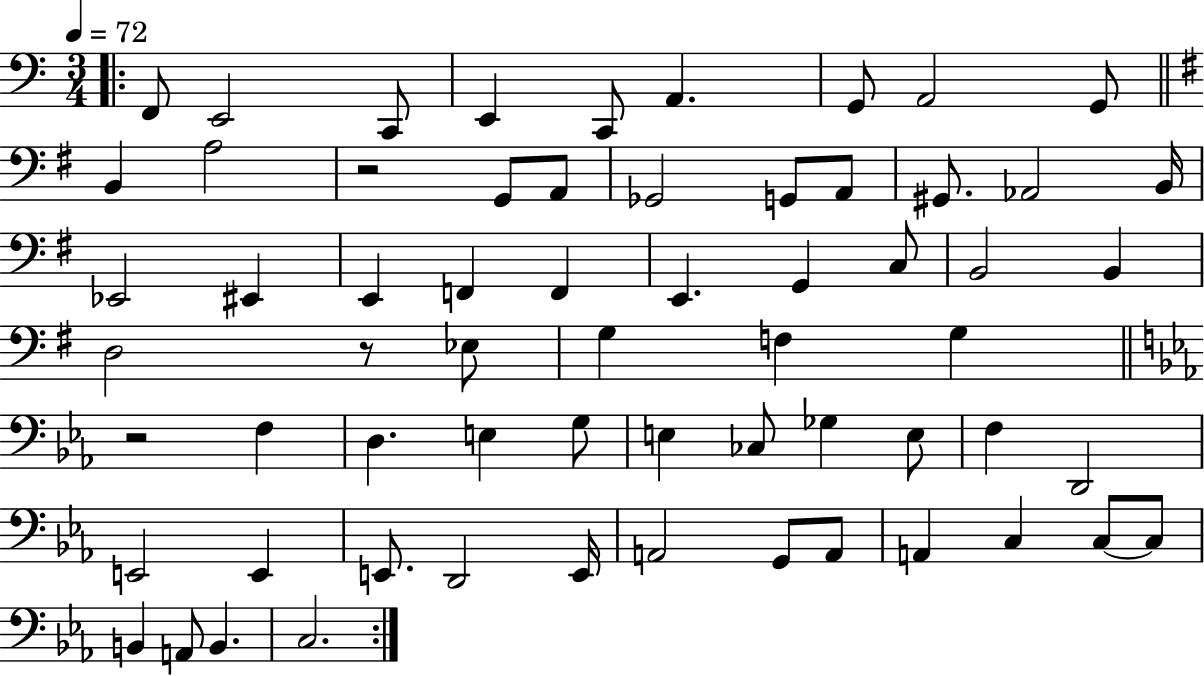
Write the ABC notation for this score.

X:1
T:
M:3/4
L:1/8
Q:1/4=72
K:C clef=bass
|: F,, E,,4 C,, | E,,2 C,, A,,3 | G,, A,,4 G,, ||
K:G clef=bass
B,,2 A,4 | z4 G,, A,, | _G,,4 =G,, A,, | ^G,,3/2 _A,,4 B,,/2 |
_E,,4 ^E,,2 | E,,2 =F,,2 =F,,2 | E,,3 G,,2 C, | B,,4 B,,2 |
D,4 z _E, | G,2 =F,2 G,2 ||
K:Cm clef=bass
z4 F,2 | D,3 =E,2 G, | =E,2 _C, _G,2 =E, | F,2 D,,4 |
=E,,4 =E,,2 | =E,,3/2 D,,4 =E,,/2 | =A,,4 G,, =A,, | =A,,2 C,2 C,- C, |
=B,,2 =A,, =B,,3 | C,6 :|